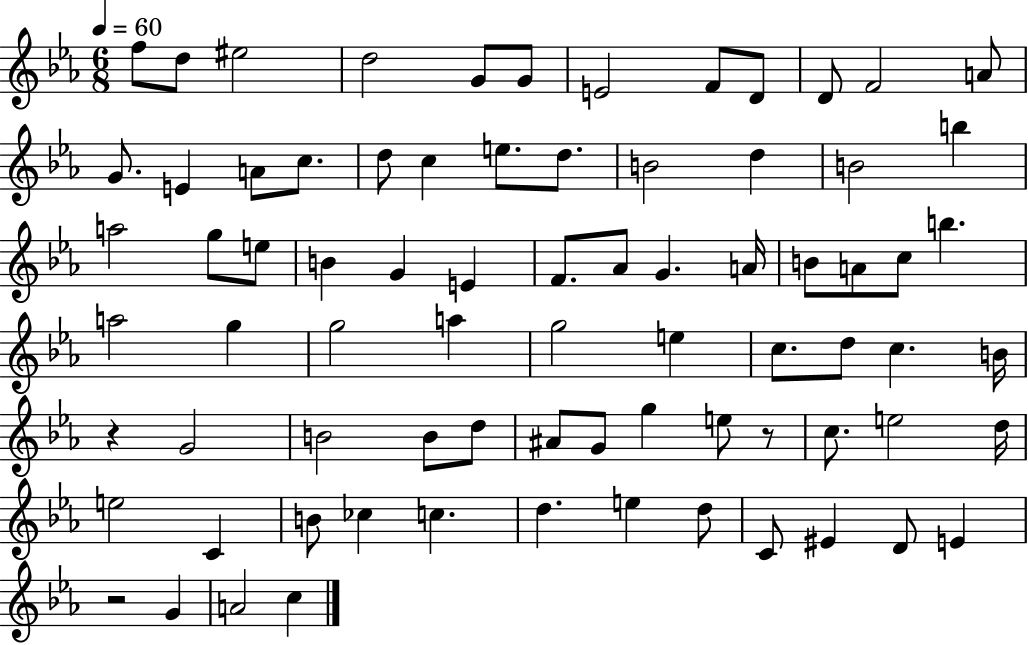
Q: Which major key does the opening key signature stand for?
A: Eb major